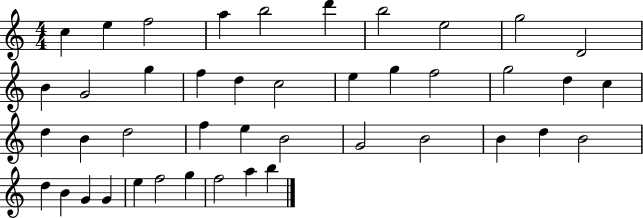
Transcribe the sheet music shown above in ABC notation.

X:1
T:
M:4/4
L:1/8
K:C
c2 e2 f4 | a2 b4 d'2 | b4 e4 | g4 D4 |
B2 G4 g2 | f2 d2 c4 | e2 g2 f4 | g4 d2 c2 |
d2 B2 d4 | f2 e2 B4 | G4 B4 | B2 d2 B4 |
d2 B2 G2 G2 | e2 f4 g2 | f4 a2 b2 |]